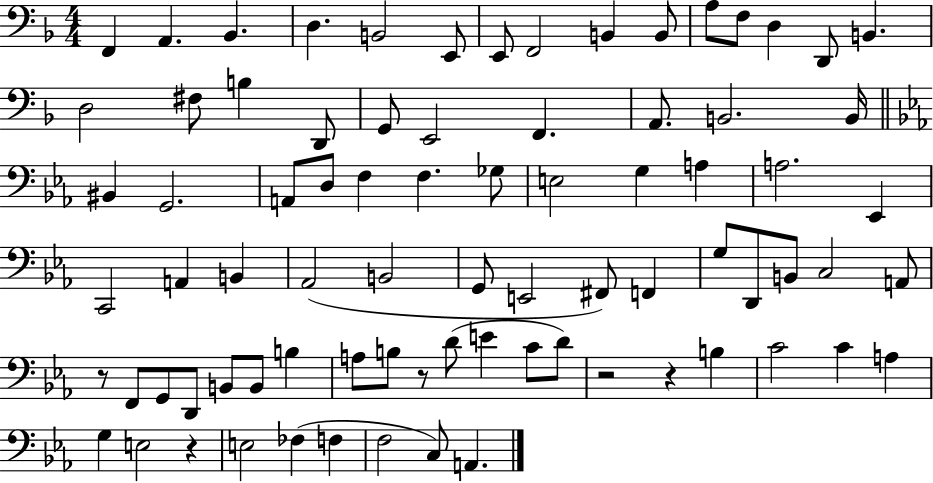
X:1
T:
M:4/4
L:1/8
K:F clef=bass
F,,2 A,,3 B,,3 | D,3 =B,,4 E,, | E,, F,,4 =B,,2 =B,, | A, F, D,2 D,, =B,,3 |
D,4 ^F, =B,2 D,, | G,, E,,4 F,,3 | A,,3/2 =B,,6 =B,,/2 ||
K:Eb clef=bass
^B,,2 G,,6 | =A,, D, F,2 F,3 _G, | =E,4 G,2 =A,2 | =A,6 E,,2 |
C,,4 =A,,2 =B,,2 | (A,,4 =B,,4 | G,, =E,,4 ^F,,) =F,,2 | G, D,, =B,, C,4 =A,, |
z F,, G,, D,, =B,, =B,, =B,2 | =A, =B, z (D =E2 C D) | z4 z2 =B,2 | C4 C2 =A,2 |
G,2 =E,4 z2 | =E,4 (_F,2 =F,2 | F,4 C,) =A,,3 |]